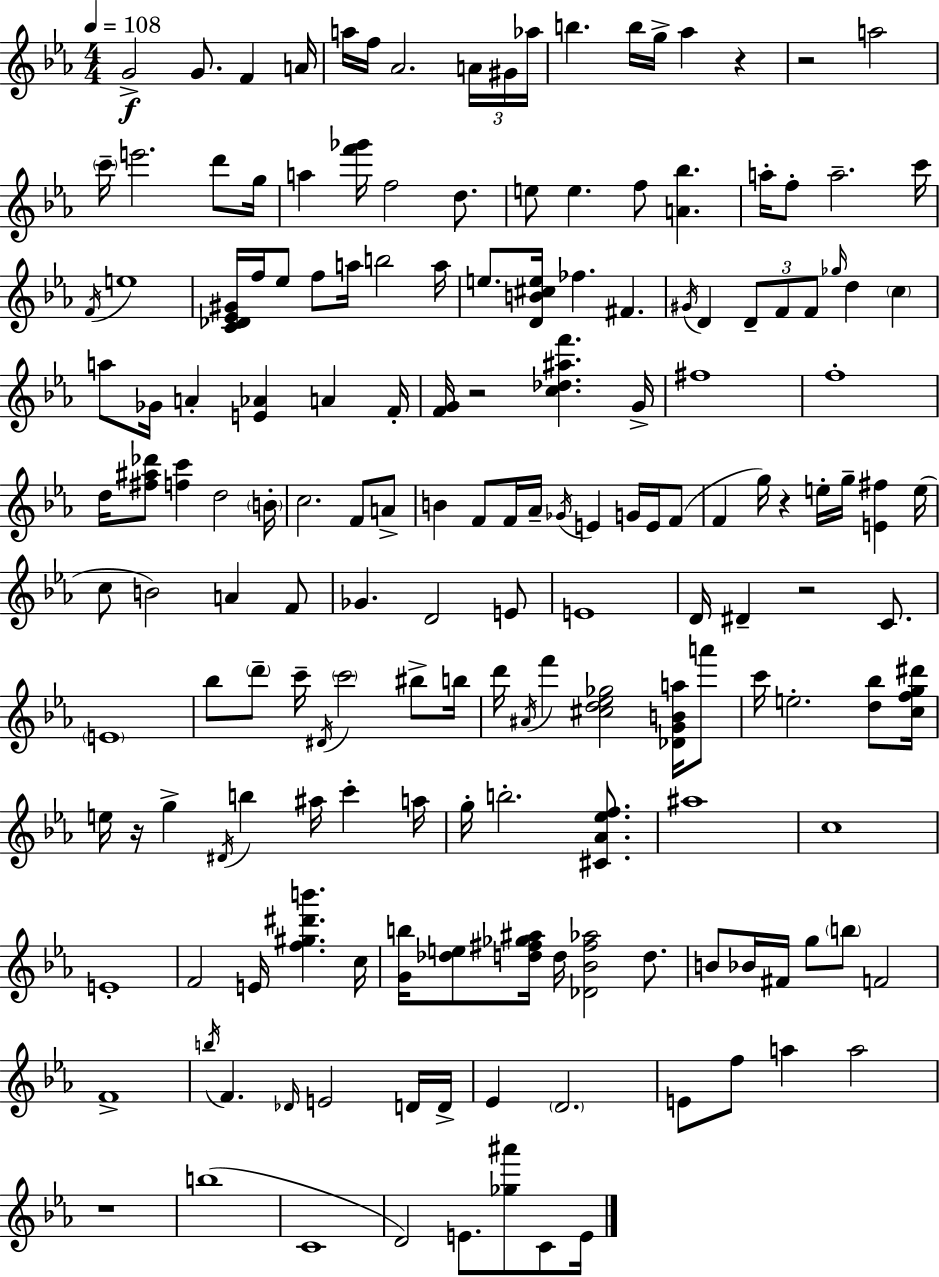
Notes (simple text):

G4/h G4/e. F4/q A4/s A5/s F5/s Ab4/h. 3(A4/s G#4/s Ab5/s) B5/q. B5/s G5/s Ab5/q R/q R/h A5/h C6/s E6/h. D6/e G5/s A5/q [F6,Gb6]/s F5/h D5/e. E5/e E5/q. F5/e [A4,Bb5]/q. A5/s F5/e A5/h. C6/s {F4/s} E5/w [C4,Db4,Eb4,G#4]/s F5/s Eb5/e F5/e A5/s B5/h A5/s E5/e. [D4,B4,C#5,E5]/s Fb5/q. F#4/q. {G#4/s} D4/q 3(D4/e F4/e F4/e) {Gb5/s} D5/q C5/q A5/e Gb4/s A4/q [E4,Ab4]/q A4/q F4/s [F4,G4]/s R/h [C5,Db5,A#5,F6]/q. G4/s F#5/w F5/w D5/s [F#5,A#5,Db6]/e [F5,C6]/q D5/h B4/s C5/h. F4/e A4/e B4/q F4/e F4/s Ab4/s {Gb4/s} E4/q G4/s E4/s F4/e F4/q G5/s R/q E5/s G5/s [E4,F#5]/q E5/s C5/e B4/h A4/q F4/e Gb4/q. D4/h E4/e E4/w D4/s D#4/q R/h C4/e. E4/w Bb5/e D6/e C6/s {D#4/s} C6/h B#5/e B5/s D6/s {A#4/s} F6/q [C#5,D5,Eb5,Gb5]/h [Db4,G4,B4,A5]/s A6/e C6/s E5/h. [D5,Bb5]/e [C5,F5,G5,D#6]/s E5/s R/s G5/q {D#4/s} B5/q A#5/s C6/q A5/s G5/s B5/h. [C#4,Ab4,Eb5,F5]/e. A#5/w C5/w E4/w F4/h E4/s [F5,G#5,D#6,B6]/q. C5/s [G4,B5]/s [Db5,E5]/e [D5,F#5,Gb5,A#5]/s D5/s [Db4,Bb4,F#5,Ab5]/h D5/e. B4/e Bb4/s F#4/s G5/e B5/e F4/h F4/w {B5/s} F4/q. {Db4/s} E4/h D4/s D4/s Eb4/q D4/h. E4/e F5/e A5/q A5/h R/w B5/w C4/w D4/h E4/e. [Gb5,A#6]/e C4/e E4/s